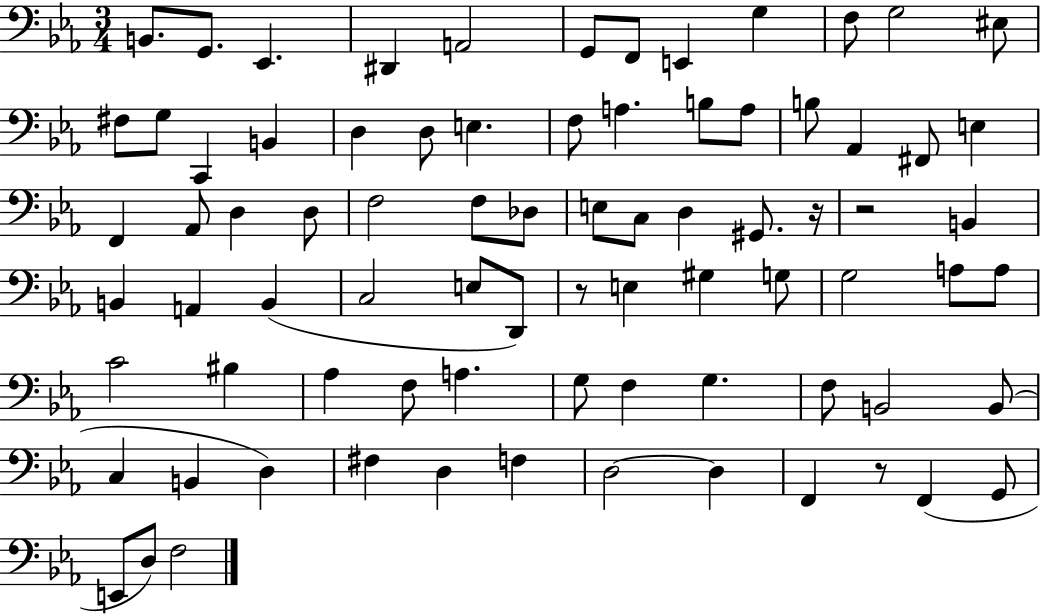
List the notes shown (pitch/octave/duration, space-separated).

B2/e. G2/e. Eb2/q. D#2/q A2/h G2/e F2/e E2/q G3/q F3/e G3/h E#3/e F#3/e G3/e C2/q B2/q D3/q D3/e E3/q. F3/e A3/q. B3/e A3/e B3/e Ab2/q F#2/e E3/q F2/q Ab2/e D3/q D3/e F3/h F3/e Db3/e E3/e C3/e D3/q G#2/e. R/s R/h B2/q B2/q A2/q B2/q C3/h E3/e D2/e R/e E3/q G#3/q G3/e G3/h A3/e A3/e C4/h B#3/q Ab3/q F3/e A3/q. G3/e F3/q G3/q. F3/e B2/h B2/e C3/q B2/q D3/q F#3/q D3/q F3/q D3/h D3/q F2/q R/e F2/q G2/e E2/e D3/e F3/h